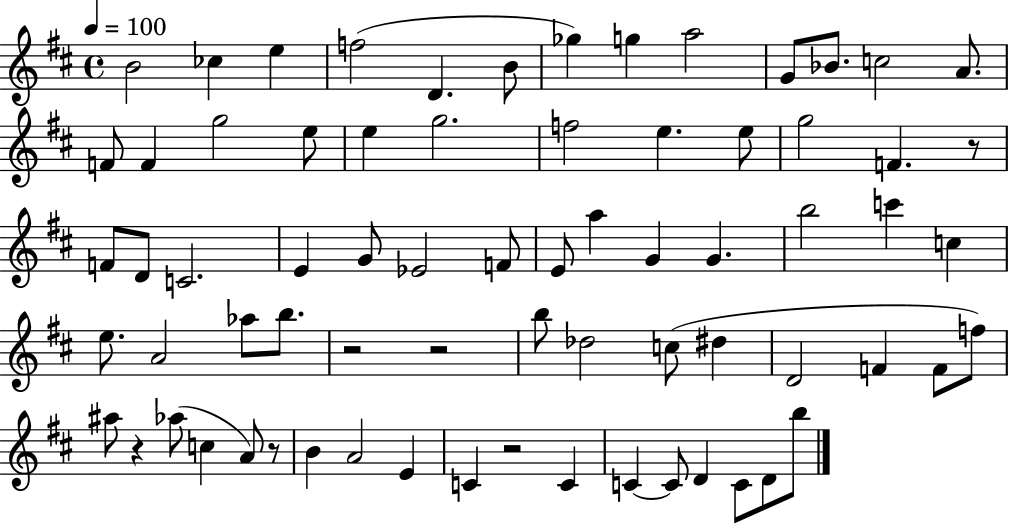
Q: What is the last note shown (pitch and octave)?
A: B5